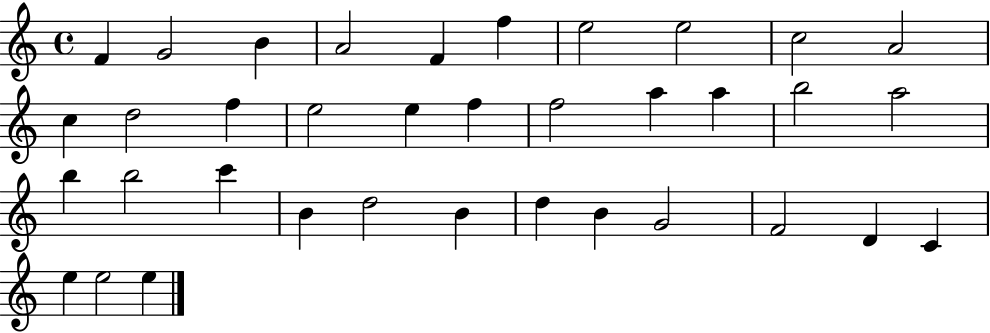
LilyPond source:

{
  \clef treble
  \time 4/4
  \defaultTimeSignature
  \key c \major
  f'4 g'2 b'4 | a'2 f'4 f''4 | e''2 e''2 | c''2 a'2 | \break c''4 d''2 f''4 | e''2 e''4 f''4 | f''2 a''4 a''4 | b''2 a''2 | \break b''4 b''2 c'''4 | b'4 d''2 b'4 | d''4 b'4 g'2 | f'2 d'4 c'4 | \break e''4 e''2 e''4 | \bar "|."
}